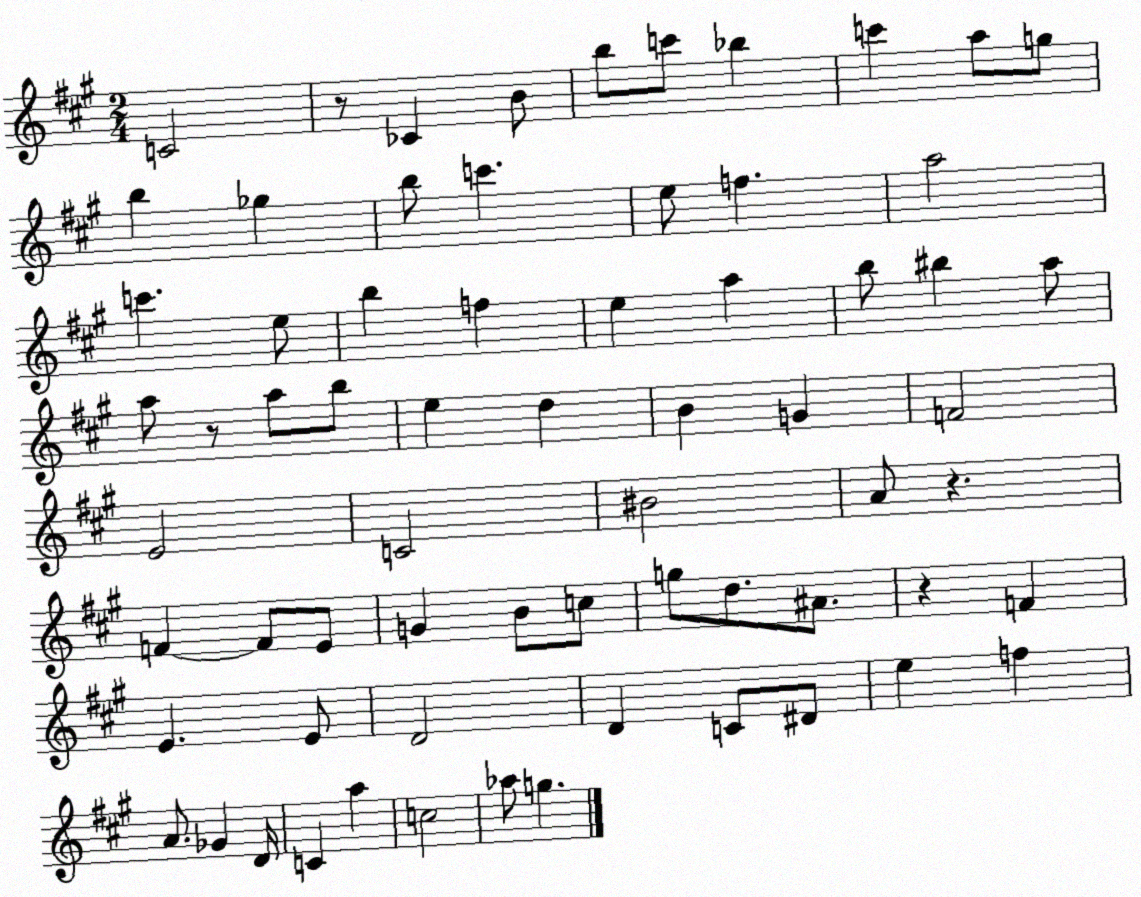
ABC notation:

X:1
T:
M:2/4
L:1/8
K:A
=C4 | z _C2 B | b =c' _b2 | =c'2 a =g |
b2 _g2 | b =c'3 | e =f3 | a4 |
=c'3 e | b2 =f2 | e2 a2 | b ^b2 a |
a z a b | e2 d2 | B2 =G2 | =F4 |
E4 | =C4 | ^B4 | A z3 |
=F2- =F E | =G2 B =c | =g d3/2 ^A3/2 | z2 =F2 |
E3 E | D4 | D2 =C ^D | e2 =f2 |
A3/2 _G2 D/2 | =C2 a2 | =c4 | _a =g3 |]